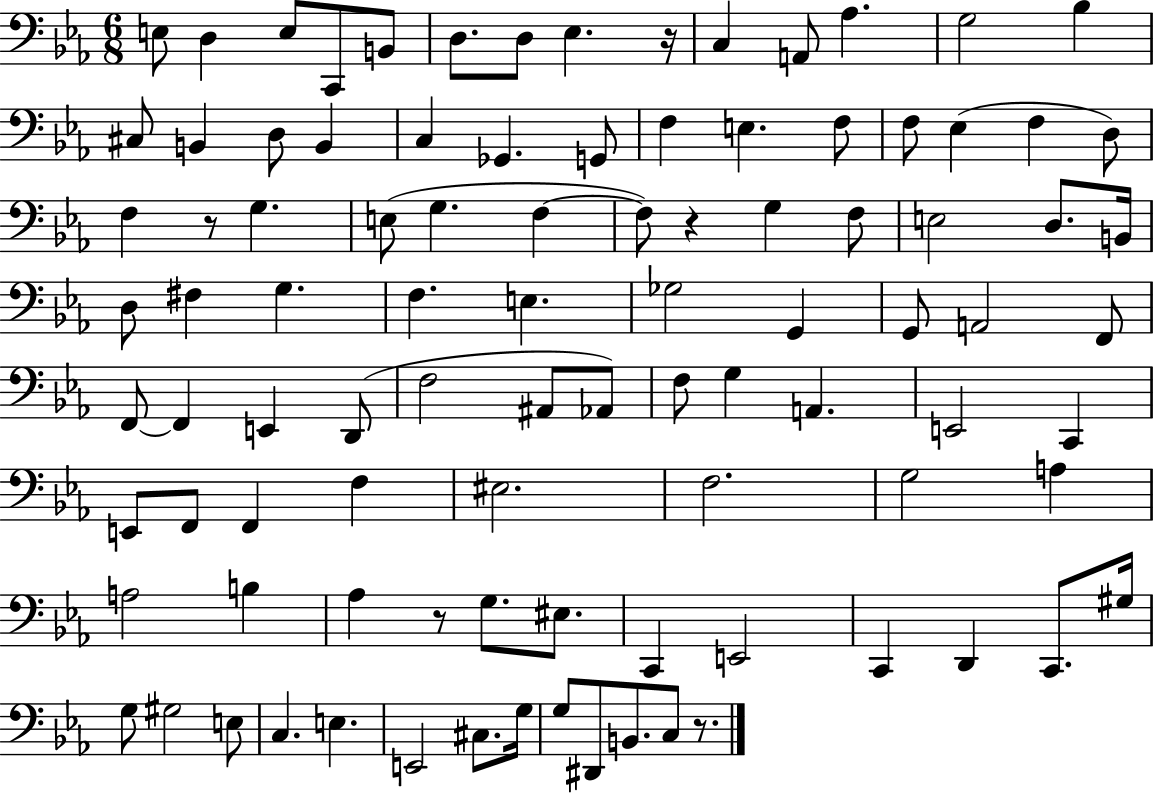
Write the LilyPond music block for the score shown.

{
  \clef bass
  \numericTimeSignature
  \time 6/8
  \key ees \major
  e8 d4 e8 c,8 b,8 | d8. d8 ees4. r16 | c4 a,8 aes4. | g2 bes4 | \break cis8 b,4 d8 b,4 | c4 ges,4. g,8 | f4 e4. f8 | f8 ees4( f4 d8) | \break f4 r8 g4. | e8( g4. f4~ | f8) r4 g4 f8 | e2 d8. b,16 | \break d8 fis4 g4. | f4. e4. | ges2 g,4 | g,8 a,2 f,8 | \break f,8~ f,4 e,4 d,8( | f2 ais,8 aes,8) | f8 g4 a,4. | e,2 c,4 | \break e,8 f,8 f,4 f4 | eis2. | f2. | g2 a4 | \break a2 b4 | aes4 r8 g8. eis8. | c,4 e,2 | c,4 d,4 c,8. gis16 | \break g8 gis2 e8 | c4. e4. | e,2 cis8. g16 | g8 dis,8 b,8. c8 r8. | \break \bar "|."
}